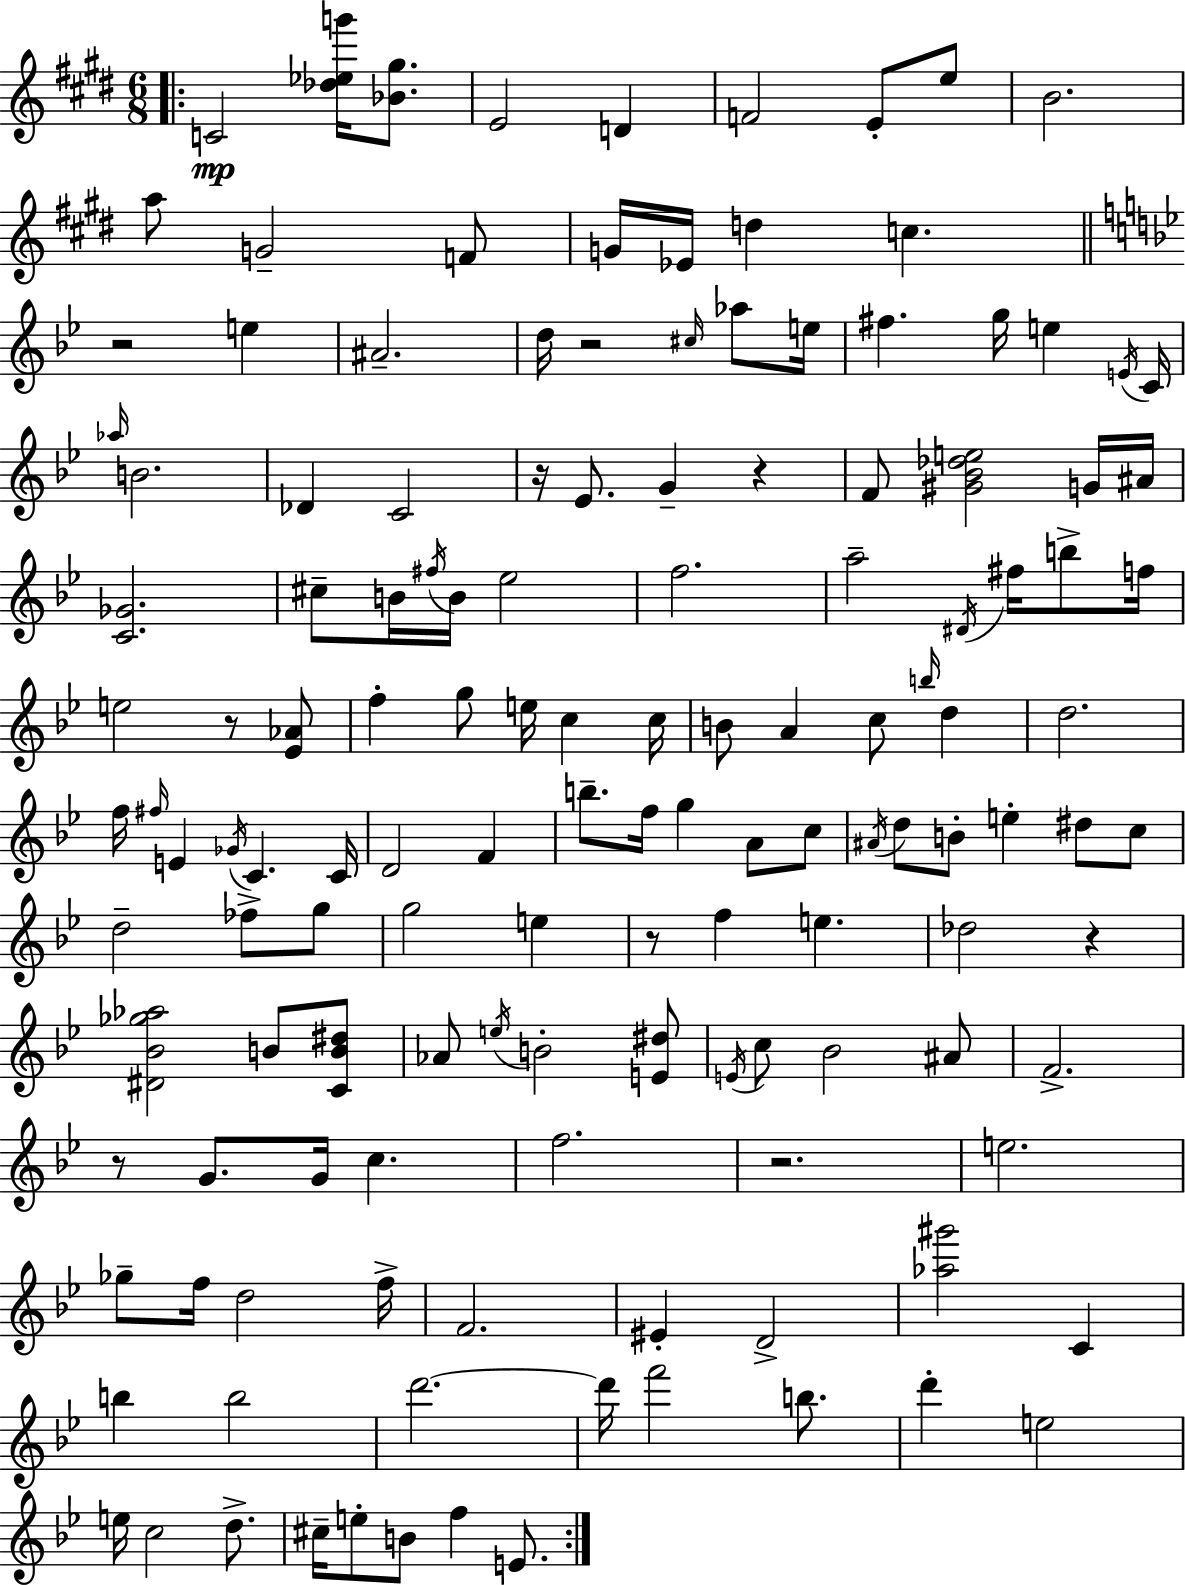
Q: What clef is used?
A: treble